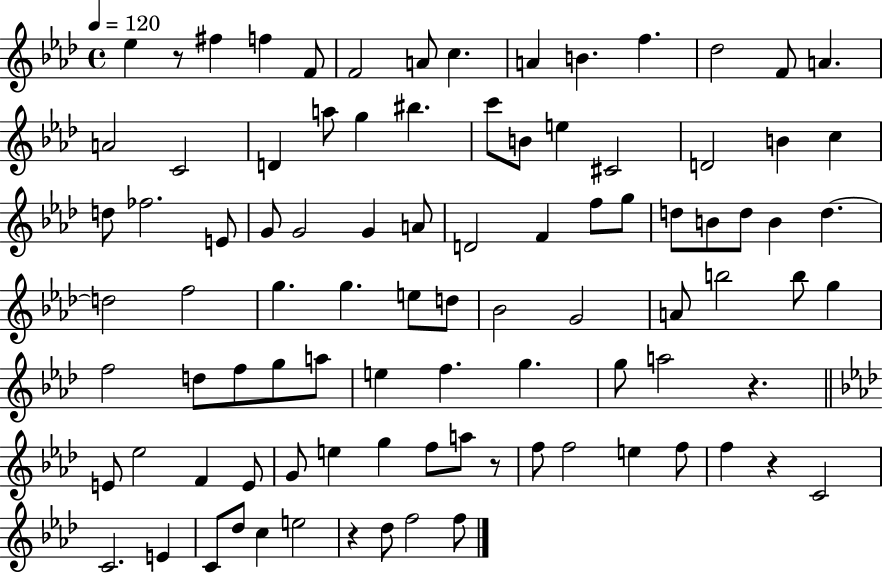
{
  \clef treble
  \time 4/4
  \defaultTimeSignature
  \key aes \major
  \tempo 4 = 120
  ees''4 r8 fis''4 f''4 f'8 | f'2 a'8 c''4. | a'4 b'4. f''4. | des''2 f'8 a'4. | \break a'2 c'2 | d'4 a''8 g''4 bis''4. | c'''8 b'8 e''4 cis'2 | d'2 b'4 c''4 | \break d''8 fes''2. e'8 | g'8 g'2 g'4 a'8 | d'2 f'4 f''8 g''8 | d''8 b'8 d''8 b'4 d''4.~ | \break d''2 f''2 | g''4. g''4. e''8 d''8 | bes'2 g'2 | a'8 b''2 b''8 g''4 | \break f''2 d''8 f''8 g''8 a''8 | e''4 f''4. g''4. | g''8 a''2 r4. | \bar "||" \break \key aes \major e'8 ees''2 f'4 e'8 | g'8 e''4 g''4 f''8 a''8 r8 | f''8 f''2 e''4 f''8 | f''4 r4 c'2 | \break c'2. e'4 | c'8 des''8 c''4 e''2 | r4 des''8 f''2 f''8 | \bar "|."
}